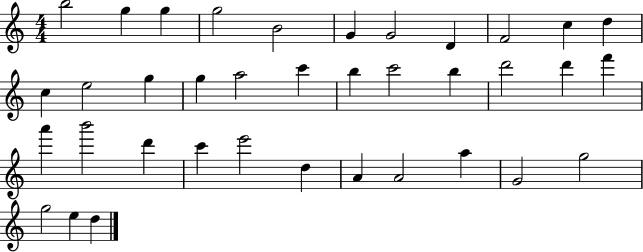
B5/h G5/q G5/q G5/h B4/h G4/q G4/h D4/q F4/h C5/q D5/q C5/q E5/h G5/q G5/q A5/h C6/q B5/q C6/h B5/q D6/h D6/q F6/q A6/q B6/h D6/q C6/q E6/h D5/q A4/q A4/h A5/q G4/h G5/h G5/h E5/q D5/q